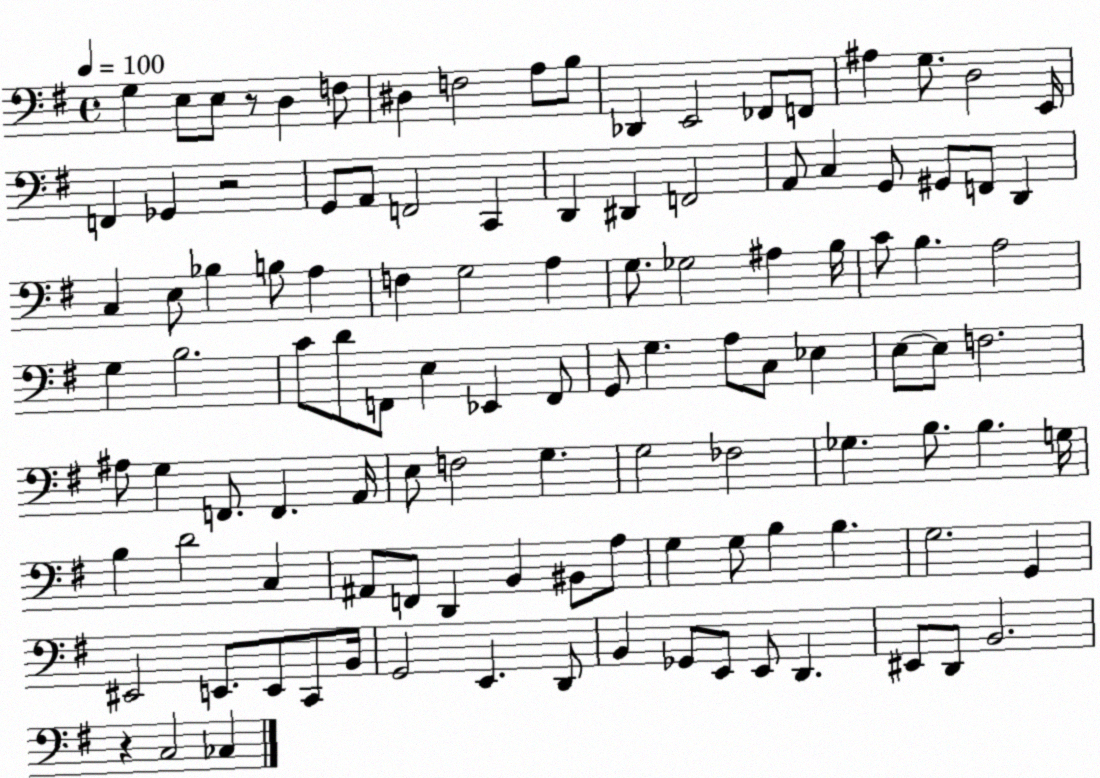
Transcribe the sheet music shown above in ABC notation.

X:1
T:
M:C
L:1/8
Q:1/4=100
K:G clef=bass
G,2 E, E, z D,2 =F, | ^D,2 =F,4 A, B, | _D,,2 E,,4 _F,, =F,, | ^A,2 G,3/2 D,4 E,,/2 |
=F,,2 _G,,2 z4 | G,, A,, =F,,4 C,,2 | D,,2 ^D,,2 =F,,4 | A,, C,2 G,, ^G,, =F,, D,,2 |
C,2 E, _B,2 =B, A,2 | =F,2 G,4 A,2 | G,3/2 _G,4 ^A,2 B,/2 | C B,3 A,4 |
G,2 B,6 | C D =F,, E,2 _E,,2 =F,, | G,, G,3 A, C, _E,2 | E,- E, =F,6 |
^A, G,2 =F,,3/2 =F,,3 =A,,/2 | E, =F,4 G,3 | G,4 _F,4 | _G,3 B,3/2 B,3 =G,/2 |
B,2 D4 C,2 | ^A,, =F,, D,,2 B,,2 ^B,, =A, | G,2 G, B,2 B,3 | G,6 G,,2 |
^E,,4 =E,,3/2 =E,, C,, B,,/2 | G,,4 E,,3 D,, | B,,2 _G,, E,, E,, D,,3 | ^E,, D,, B,,6 |
z2 C,4 _C,2 |]